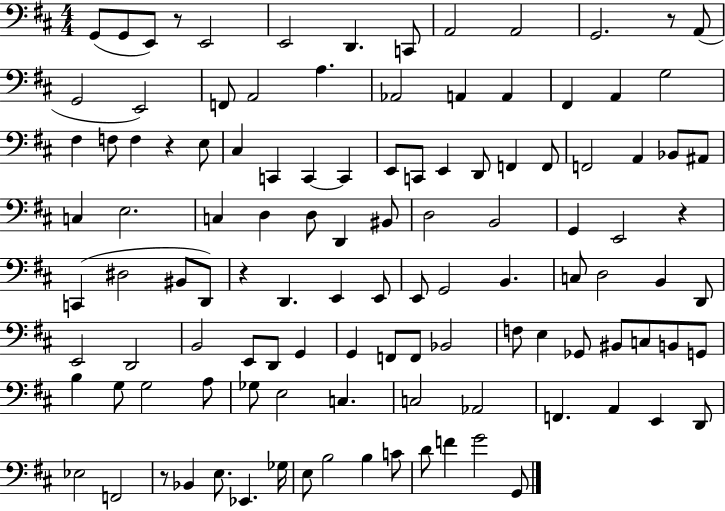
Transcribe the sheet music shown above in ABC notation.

X:1
T:
M:4/4
L:1/8
K:D clef=bass
(G,, G,, E,,) z E,,4 | E,,4 D,,3 =C,, | A,,4 A,,4 | G,,6 z (A,, |
G,,4 E,,4) | =F,, A,,4 A,3 | _A,,4 =A,,2 =A,,2 | F,,2 A,,2 G,4 |
F,2 =F, =F,2 z2 E, | C,2 =C,,2 =C,,2- =C,,2 | E,, =C,, E,,2 D,, =F,,2 =F,, | =F,,4 A,,2 _B,, ^A,, |
=C,2 E,6 | =C,2 D,2 D, D,,2 ^B,, | D,4 B,,4 | G,,2 E,,4 z2 |
(=C,,2 ^D,4 ^B,, =D,,) | z2 D,,3 E,,2 E,, | E,, G,,4 B,,3 | =C, D,4 B,,2 D,, |
E,,4 D,,4 | B,,4 E,, D,, G,,2 | G,,2 =F,, =F,, _B,,4 | =F, E,2 _G,, ^B,, =C, =B,, =G,, |
B,2 G, G,4 A, | _G, E,4 =C,3 | =C,4 _A,,4 | =F,,3 A,,2 E,,2 D,, |
_E,4 =F,,4 | z _B,,2 E,3/2 _E,,3 _G,/2 | E, B,4 B,2 =C | D =F2 G4 G,, |]